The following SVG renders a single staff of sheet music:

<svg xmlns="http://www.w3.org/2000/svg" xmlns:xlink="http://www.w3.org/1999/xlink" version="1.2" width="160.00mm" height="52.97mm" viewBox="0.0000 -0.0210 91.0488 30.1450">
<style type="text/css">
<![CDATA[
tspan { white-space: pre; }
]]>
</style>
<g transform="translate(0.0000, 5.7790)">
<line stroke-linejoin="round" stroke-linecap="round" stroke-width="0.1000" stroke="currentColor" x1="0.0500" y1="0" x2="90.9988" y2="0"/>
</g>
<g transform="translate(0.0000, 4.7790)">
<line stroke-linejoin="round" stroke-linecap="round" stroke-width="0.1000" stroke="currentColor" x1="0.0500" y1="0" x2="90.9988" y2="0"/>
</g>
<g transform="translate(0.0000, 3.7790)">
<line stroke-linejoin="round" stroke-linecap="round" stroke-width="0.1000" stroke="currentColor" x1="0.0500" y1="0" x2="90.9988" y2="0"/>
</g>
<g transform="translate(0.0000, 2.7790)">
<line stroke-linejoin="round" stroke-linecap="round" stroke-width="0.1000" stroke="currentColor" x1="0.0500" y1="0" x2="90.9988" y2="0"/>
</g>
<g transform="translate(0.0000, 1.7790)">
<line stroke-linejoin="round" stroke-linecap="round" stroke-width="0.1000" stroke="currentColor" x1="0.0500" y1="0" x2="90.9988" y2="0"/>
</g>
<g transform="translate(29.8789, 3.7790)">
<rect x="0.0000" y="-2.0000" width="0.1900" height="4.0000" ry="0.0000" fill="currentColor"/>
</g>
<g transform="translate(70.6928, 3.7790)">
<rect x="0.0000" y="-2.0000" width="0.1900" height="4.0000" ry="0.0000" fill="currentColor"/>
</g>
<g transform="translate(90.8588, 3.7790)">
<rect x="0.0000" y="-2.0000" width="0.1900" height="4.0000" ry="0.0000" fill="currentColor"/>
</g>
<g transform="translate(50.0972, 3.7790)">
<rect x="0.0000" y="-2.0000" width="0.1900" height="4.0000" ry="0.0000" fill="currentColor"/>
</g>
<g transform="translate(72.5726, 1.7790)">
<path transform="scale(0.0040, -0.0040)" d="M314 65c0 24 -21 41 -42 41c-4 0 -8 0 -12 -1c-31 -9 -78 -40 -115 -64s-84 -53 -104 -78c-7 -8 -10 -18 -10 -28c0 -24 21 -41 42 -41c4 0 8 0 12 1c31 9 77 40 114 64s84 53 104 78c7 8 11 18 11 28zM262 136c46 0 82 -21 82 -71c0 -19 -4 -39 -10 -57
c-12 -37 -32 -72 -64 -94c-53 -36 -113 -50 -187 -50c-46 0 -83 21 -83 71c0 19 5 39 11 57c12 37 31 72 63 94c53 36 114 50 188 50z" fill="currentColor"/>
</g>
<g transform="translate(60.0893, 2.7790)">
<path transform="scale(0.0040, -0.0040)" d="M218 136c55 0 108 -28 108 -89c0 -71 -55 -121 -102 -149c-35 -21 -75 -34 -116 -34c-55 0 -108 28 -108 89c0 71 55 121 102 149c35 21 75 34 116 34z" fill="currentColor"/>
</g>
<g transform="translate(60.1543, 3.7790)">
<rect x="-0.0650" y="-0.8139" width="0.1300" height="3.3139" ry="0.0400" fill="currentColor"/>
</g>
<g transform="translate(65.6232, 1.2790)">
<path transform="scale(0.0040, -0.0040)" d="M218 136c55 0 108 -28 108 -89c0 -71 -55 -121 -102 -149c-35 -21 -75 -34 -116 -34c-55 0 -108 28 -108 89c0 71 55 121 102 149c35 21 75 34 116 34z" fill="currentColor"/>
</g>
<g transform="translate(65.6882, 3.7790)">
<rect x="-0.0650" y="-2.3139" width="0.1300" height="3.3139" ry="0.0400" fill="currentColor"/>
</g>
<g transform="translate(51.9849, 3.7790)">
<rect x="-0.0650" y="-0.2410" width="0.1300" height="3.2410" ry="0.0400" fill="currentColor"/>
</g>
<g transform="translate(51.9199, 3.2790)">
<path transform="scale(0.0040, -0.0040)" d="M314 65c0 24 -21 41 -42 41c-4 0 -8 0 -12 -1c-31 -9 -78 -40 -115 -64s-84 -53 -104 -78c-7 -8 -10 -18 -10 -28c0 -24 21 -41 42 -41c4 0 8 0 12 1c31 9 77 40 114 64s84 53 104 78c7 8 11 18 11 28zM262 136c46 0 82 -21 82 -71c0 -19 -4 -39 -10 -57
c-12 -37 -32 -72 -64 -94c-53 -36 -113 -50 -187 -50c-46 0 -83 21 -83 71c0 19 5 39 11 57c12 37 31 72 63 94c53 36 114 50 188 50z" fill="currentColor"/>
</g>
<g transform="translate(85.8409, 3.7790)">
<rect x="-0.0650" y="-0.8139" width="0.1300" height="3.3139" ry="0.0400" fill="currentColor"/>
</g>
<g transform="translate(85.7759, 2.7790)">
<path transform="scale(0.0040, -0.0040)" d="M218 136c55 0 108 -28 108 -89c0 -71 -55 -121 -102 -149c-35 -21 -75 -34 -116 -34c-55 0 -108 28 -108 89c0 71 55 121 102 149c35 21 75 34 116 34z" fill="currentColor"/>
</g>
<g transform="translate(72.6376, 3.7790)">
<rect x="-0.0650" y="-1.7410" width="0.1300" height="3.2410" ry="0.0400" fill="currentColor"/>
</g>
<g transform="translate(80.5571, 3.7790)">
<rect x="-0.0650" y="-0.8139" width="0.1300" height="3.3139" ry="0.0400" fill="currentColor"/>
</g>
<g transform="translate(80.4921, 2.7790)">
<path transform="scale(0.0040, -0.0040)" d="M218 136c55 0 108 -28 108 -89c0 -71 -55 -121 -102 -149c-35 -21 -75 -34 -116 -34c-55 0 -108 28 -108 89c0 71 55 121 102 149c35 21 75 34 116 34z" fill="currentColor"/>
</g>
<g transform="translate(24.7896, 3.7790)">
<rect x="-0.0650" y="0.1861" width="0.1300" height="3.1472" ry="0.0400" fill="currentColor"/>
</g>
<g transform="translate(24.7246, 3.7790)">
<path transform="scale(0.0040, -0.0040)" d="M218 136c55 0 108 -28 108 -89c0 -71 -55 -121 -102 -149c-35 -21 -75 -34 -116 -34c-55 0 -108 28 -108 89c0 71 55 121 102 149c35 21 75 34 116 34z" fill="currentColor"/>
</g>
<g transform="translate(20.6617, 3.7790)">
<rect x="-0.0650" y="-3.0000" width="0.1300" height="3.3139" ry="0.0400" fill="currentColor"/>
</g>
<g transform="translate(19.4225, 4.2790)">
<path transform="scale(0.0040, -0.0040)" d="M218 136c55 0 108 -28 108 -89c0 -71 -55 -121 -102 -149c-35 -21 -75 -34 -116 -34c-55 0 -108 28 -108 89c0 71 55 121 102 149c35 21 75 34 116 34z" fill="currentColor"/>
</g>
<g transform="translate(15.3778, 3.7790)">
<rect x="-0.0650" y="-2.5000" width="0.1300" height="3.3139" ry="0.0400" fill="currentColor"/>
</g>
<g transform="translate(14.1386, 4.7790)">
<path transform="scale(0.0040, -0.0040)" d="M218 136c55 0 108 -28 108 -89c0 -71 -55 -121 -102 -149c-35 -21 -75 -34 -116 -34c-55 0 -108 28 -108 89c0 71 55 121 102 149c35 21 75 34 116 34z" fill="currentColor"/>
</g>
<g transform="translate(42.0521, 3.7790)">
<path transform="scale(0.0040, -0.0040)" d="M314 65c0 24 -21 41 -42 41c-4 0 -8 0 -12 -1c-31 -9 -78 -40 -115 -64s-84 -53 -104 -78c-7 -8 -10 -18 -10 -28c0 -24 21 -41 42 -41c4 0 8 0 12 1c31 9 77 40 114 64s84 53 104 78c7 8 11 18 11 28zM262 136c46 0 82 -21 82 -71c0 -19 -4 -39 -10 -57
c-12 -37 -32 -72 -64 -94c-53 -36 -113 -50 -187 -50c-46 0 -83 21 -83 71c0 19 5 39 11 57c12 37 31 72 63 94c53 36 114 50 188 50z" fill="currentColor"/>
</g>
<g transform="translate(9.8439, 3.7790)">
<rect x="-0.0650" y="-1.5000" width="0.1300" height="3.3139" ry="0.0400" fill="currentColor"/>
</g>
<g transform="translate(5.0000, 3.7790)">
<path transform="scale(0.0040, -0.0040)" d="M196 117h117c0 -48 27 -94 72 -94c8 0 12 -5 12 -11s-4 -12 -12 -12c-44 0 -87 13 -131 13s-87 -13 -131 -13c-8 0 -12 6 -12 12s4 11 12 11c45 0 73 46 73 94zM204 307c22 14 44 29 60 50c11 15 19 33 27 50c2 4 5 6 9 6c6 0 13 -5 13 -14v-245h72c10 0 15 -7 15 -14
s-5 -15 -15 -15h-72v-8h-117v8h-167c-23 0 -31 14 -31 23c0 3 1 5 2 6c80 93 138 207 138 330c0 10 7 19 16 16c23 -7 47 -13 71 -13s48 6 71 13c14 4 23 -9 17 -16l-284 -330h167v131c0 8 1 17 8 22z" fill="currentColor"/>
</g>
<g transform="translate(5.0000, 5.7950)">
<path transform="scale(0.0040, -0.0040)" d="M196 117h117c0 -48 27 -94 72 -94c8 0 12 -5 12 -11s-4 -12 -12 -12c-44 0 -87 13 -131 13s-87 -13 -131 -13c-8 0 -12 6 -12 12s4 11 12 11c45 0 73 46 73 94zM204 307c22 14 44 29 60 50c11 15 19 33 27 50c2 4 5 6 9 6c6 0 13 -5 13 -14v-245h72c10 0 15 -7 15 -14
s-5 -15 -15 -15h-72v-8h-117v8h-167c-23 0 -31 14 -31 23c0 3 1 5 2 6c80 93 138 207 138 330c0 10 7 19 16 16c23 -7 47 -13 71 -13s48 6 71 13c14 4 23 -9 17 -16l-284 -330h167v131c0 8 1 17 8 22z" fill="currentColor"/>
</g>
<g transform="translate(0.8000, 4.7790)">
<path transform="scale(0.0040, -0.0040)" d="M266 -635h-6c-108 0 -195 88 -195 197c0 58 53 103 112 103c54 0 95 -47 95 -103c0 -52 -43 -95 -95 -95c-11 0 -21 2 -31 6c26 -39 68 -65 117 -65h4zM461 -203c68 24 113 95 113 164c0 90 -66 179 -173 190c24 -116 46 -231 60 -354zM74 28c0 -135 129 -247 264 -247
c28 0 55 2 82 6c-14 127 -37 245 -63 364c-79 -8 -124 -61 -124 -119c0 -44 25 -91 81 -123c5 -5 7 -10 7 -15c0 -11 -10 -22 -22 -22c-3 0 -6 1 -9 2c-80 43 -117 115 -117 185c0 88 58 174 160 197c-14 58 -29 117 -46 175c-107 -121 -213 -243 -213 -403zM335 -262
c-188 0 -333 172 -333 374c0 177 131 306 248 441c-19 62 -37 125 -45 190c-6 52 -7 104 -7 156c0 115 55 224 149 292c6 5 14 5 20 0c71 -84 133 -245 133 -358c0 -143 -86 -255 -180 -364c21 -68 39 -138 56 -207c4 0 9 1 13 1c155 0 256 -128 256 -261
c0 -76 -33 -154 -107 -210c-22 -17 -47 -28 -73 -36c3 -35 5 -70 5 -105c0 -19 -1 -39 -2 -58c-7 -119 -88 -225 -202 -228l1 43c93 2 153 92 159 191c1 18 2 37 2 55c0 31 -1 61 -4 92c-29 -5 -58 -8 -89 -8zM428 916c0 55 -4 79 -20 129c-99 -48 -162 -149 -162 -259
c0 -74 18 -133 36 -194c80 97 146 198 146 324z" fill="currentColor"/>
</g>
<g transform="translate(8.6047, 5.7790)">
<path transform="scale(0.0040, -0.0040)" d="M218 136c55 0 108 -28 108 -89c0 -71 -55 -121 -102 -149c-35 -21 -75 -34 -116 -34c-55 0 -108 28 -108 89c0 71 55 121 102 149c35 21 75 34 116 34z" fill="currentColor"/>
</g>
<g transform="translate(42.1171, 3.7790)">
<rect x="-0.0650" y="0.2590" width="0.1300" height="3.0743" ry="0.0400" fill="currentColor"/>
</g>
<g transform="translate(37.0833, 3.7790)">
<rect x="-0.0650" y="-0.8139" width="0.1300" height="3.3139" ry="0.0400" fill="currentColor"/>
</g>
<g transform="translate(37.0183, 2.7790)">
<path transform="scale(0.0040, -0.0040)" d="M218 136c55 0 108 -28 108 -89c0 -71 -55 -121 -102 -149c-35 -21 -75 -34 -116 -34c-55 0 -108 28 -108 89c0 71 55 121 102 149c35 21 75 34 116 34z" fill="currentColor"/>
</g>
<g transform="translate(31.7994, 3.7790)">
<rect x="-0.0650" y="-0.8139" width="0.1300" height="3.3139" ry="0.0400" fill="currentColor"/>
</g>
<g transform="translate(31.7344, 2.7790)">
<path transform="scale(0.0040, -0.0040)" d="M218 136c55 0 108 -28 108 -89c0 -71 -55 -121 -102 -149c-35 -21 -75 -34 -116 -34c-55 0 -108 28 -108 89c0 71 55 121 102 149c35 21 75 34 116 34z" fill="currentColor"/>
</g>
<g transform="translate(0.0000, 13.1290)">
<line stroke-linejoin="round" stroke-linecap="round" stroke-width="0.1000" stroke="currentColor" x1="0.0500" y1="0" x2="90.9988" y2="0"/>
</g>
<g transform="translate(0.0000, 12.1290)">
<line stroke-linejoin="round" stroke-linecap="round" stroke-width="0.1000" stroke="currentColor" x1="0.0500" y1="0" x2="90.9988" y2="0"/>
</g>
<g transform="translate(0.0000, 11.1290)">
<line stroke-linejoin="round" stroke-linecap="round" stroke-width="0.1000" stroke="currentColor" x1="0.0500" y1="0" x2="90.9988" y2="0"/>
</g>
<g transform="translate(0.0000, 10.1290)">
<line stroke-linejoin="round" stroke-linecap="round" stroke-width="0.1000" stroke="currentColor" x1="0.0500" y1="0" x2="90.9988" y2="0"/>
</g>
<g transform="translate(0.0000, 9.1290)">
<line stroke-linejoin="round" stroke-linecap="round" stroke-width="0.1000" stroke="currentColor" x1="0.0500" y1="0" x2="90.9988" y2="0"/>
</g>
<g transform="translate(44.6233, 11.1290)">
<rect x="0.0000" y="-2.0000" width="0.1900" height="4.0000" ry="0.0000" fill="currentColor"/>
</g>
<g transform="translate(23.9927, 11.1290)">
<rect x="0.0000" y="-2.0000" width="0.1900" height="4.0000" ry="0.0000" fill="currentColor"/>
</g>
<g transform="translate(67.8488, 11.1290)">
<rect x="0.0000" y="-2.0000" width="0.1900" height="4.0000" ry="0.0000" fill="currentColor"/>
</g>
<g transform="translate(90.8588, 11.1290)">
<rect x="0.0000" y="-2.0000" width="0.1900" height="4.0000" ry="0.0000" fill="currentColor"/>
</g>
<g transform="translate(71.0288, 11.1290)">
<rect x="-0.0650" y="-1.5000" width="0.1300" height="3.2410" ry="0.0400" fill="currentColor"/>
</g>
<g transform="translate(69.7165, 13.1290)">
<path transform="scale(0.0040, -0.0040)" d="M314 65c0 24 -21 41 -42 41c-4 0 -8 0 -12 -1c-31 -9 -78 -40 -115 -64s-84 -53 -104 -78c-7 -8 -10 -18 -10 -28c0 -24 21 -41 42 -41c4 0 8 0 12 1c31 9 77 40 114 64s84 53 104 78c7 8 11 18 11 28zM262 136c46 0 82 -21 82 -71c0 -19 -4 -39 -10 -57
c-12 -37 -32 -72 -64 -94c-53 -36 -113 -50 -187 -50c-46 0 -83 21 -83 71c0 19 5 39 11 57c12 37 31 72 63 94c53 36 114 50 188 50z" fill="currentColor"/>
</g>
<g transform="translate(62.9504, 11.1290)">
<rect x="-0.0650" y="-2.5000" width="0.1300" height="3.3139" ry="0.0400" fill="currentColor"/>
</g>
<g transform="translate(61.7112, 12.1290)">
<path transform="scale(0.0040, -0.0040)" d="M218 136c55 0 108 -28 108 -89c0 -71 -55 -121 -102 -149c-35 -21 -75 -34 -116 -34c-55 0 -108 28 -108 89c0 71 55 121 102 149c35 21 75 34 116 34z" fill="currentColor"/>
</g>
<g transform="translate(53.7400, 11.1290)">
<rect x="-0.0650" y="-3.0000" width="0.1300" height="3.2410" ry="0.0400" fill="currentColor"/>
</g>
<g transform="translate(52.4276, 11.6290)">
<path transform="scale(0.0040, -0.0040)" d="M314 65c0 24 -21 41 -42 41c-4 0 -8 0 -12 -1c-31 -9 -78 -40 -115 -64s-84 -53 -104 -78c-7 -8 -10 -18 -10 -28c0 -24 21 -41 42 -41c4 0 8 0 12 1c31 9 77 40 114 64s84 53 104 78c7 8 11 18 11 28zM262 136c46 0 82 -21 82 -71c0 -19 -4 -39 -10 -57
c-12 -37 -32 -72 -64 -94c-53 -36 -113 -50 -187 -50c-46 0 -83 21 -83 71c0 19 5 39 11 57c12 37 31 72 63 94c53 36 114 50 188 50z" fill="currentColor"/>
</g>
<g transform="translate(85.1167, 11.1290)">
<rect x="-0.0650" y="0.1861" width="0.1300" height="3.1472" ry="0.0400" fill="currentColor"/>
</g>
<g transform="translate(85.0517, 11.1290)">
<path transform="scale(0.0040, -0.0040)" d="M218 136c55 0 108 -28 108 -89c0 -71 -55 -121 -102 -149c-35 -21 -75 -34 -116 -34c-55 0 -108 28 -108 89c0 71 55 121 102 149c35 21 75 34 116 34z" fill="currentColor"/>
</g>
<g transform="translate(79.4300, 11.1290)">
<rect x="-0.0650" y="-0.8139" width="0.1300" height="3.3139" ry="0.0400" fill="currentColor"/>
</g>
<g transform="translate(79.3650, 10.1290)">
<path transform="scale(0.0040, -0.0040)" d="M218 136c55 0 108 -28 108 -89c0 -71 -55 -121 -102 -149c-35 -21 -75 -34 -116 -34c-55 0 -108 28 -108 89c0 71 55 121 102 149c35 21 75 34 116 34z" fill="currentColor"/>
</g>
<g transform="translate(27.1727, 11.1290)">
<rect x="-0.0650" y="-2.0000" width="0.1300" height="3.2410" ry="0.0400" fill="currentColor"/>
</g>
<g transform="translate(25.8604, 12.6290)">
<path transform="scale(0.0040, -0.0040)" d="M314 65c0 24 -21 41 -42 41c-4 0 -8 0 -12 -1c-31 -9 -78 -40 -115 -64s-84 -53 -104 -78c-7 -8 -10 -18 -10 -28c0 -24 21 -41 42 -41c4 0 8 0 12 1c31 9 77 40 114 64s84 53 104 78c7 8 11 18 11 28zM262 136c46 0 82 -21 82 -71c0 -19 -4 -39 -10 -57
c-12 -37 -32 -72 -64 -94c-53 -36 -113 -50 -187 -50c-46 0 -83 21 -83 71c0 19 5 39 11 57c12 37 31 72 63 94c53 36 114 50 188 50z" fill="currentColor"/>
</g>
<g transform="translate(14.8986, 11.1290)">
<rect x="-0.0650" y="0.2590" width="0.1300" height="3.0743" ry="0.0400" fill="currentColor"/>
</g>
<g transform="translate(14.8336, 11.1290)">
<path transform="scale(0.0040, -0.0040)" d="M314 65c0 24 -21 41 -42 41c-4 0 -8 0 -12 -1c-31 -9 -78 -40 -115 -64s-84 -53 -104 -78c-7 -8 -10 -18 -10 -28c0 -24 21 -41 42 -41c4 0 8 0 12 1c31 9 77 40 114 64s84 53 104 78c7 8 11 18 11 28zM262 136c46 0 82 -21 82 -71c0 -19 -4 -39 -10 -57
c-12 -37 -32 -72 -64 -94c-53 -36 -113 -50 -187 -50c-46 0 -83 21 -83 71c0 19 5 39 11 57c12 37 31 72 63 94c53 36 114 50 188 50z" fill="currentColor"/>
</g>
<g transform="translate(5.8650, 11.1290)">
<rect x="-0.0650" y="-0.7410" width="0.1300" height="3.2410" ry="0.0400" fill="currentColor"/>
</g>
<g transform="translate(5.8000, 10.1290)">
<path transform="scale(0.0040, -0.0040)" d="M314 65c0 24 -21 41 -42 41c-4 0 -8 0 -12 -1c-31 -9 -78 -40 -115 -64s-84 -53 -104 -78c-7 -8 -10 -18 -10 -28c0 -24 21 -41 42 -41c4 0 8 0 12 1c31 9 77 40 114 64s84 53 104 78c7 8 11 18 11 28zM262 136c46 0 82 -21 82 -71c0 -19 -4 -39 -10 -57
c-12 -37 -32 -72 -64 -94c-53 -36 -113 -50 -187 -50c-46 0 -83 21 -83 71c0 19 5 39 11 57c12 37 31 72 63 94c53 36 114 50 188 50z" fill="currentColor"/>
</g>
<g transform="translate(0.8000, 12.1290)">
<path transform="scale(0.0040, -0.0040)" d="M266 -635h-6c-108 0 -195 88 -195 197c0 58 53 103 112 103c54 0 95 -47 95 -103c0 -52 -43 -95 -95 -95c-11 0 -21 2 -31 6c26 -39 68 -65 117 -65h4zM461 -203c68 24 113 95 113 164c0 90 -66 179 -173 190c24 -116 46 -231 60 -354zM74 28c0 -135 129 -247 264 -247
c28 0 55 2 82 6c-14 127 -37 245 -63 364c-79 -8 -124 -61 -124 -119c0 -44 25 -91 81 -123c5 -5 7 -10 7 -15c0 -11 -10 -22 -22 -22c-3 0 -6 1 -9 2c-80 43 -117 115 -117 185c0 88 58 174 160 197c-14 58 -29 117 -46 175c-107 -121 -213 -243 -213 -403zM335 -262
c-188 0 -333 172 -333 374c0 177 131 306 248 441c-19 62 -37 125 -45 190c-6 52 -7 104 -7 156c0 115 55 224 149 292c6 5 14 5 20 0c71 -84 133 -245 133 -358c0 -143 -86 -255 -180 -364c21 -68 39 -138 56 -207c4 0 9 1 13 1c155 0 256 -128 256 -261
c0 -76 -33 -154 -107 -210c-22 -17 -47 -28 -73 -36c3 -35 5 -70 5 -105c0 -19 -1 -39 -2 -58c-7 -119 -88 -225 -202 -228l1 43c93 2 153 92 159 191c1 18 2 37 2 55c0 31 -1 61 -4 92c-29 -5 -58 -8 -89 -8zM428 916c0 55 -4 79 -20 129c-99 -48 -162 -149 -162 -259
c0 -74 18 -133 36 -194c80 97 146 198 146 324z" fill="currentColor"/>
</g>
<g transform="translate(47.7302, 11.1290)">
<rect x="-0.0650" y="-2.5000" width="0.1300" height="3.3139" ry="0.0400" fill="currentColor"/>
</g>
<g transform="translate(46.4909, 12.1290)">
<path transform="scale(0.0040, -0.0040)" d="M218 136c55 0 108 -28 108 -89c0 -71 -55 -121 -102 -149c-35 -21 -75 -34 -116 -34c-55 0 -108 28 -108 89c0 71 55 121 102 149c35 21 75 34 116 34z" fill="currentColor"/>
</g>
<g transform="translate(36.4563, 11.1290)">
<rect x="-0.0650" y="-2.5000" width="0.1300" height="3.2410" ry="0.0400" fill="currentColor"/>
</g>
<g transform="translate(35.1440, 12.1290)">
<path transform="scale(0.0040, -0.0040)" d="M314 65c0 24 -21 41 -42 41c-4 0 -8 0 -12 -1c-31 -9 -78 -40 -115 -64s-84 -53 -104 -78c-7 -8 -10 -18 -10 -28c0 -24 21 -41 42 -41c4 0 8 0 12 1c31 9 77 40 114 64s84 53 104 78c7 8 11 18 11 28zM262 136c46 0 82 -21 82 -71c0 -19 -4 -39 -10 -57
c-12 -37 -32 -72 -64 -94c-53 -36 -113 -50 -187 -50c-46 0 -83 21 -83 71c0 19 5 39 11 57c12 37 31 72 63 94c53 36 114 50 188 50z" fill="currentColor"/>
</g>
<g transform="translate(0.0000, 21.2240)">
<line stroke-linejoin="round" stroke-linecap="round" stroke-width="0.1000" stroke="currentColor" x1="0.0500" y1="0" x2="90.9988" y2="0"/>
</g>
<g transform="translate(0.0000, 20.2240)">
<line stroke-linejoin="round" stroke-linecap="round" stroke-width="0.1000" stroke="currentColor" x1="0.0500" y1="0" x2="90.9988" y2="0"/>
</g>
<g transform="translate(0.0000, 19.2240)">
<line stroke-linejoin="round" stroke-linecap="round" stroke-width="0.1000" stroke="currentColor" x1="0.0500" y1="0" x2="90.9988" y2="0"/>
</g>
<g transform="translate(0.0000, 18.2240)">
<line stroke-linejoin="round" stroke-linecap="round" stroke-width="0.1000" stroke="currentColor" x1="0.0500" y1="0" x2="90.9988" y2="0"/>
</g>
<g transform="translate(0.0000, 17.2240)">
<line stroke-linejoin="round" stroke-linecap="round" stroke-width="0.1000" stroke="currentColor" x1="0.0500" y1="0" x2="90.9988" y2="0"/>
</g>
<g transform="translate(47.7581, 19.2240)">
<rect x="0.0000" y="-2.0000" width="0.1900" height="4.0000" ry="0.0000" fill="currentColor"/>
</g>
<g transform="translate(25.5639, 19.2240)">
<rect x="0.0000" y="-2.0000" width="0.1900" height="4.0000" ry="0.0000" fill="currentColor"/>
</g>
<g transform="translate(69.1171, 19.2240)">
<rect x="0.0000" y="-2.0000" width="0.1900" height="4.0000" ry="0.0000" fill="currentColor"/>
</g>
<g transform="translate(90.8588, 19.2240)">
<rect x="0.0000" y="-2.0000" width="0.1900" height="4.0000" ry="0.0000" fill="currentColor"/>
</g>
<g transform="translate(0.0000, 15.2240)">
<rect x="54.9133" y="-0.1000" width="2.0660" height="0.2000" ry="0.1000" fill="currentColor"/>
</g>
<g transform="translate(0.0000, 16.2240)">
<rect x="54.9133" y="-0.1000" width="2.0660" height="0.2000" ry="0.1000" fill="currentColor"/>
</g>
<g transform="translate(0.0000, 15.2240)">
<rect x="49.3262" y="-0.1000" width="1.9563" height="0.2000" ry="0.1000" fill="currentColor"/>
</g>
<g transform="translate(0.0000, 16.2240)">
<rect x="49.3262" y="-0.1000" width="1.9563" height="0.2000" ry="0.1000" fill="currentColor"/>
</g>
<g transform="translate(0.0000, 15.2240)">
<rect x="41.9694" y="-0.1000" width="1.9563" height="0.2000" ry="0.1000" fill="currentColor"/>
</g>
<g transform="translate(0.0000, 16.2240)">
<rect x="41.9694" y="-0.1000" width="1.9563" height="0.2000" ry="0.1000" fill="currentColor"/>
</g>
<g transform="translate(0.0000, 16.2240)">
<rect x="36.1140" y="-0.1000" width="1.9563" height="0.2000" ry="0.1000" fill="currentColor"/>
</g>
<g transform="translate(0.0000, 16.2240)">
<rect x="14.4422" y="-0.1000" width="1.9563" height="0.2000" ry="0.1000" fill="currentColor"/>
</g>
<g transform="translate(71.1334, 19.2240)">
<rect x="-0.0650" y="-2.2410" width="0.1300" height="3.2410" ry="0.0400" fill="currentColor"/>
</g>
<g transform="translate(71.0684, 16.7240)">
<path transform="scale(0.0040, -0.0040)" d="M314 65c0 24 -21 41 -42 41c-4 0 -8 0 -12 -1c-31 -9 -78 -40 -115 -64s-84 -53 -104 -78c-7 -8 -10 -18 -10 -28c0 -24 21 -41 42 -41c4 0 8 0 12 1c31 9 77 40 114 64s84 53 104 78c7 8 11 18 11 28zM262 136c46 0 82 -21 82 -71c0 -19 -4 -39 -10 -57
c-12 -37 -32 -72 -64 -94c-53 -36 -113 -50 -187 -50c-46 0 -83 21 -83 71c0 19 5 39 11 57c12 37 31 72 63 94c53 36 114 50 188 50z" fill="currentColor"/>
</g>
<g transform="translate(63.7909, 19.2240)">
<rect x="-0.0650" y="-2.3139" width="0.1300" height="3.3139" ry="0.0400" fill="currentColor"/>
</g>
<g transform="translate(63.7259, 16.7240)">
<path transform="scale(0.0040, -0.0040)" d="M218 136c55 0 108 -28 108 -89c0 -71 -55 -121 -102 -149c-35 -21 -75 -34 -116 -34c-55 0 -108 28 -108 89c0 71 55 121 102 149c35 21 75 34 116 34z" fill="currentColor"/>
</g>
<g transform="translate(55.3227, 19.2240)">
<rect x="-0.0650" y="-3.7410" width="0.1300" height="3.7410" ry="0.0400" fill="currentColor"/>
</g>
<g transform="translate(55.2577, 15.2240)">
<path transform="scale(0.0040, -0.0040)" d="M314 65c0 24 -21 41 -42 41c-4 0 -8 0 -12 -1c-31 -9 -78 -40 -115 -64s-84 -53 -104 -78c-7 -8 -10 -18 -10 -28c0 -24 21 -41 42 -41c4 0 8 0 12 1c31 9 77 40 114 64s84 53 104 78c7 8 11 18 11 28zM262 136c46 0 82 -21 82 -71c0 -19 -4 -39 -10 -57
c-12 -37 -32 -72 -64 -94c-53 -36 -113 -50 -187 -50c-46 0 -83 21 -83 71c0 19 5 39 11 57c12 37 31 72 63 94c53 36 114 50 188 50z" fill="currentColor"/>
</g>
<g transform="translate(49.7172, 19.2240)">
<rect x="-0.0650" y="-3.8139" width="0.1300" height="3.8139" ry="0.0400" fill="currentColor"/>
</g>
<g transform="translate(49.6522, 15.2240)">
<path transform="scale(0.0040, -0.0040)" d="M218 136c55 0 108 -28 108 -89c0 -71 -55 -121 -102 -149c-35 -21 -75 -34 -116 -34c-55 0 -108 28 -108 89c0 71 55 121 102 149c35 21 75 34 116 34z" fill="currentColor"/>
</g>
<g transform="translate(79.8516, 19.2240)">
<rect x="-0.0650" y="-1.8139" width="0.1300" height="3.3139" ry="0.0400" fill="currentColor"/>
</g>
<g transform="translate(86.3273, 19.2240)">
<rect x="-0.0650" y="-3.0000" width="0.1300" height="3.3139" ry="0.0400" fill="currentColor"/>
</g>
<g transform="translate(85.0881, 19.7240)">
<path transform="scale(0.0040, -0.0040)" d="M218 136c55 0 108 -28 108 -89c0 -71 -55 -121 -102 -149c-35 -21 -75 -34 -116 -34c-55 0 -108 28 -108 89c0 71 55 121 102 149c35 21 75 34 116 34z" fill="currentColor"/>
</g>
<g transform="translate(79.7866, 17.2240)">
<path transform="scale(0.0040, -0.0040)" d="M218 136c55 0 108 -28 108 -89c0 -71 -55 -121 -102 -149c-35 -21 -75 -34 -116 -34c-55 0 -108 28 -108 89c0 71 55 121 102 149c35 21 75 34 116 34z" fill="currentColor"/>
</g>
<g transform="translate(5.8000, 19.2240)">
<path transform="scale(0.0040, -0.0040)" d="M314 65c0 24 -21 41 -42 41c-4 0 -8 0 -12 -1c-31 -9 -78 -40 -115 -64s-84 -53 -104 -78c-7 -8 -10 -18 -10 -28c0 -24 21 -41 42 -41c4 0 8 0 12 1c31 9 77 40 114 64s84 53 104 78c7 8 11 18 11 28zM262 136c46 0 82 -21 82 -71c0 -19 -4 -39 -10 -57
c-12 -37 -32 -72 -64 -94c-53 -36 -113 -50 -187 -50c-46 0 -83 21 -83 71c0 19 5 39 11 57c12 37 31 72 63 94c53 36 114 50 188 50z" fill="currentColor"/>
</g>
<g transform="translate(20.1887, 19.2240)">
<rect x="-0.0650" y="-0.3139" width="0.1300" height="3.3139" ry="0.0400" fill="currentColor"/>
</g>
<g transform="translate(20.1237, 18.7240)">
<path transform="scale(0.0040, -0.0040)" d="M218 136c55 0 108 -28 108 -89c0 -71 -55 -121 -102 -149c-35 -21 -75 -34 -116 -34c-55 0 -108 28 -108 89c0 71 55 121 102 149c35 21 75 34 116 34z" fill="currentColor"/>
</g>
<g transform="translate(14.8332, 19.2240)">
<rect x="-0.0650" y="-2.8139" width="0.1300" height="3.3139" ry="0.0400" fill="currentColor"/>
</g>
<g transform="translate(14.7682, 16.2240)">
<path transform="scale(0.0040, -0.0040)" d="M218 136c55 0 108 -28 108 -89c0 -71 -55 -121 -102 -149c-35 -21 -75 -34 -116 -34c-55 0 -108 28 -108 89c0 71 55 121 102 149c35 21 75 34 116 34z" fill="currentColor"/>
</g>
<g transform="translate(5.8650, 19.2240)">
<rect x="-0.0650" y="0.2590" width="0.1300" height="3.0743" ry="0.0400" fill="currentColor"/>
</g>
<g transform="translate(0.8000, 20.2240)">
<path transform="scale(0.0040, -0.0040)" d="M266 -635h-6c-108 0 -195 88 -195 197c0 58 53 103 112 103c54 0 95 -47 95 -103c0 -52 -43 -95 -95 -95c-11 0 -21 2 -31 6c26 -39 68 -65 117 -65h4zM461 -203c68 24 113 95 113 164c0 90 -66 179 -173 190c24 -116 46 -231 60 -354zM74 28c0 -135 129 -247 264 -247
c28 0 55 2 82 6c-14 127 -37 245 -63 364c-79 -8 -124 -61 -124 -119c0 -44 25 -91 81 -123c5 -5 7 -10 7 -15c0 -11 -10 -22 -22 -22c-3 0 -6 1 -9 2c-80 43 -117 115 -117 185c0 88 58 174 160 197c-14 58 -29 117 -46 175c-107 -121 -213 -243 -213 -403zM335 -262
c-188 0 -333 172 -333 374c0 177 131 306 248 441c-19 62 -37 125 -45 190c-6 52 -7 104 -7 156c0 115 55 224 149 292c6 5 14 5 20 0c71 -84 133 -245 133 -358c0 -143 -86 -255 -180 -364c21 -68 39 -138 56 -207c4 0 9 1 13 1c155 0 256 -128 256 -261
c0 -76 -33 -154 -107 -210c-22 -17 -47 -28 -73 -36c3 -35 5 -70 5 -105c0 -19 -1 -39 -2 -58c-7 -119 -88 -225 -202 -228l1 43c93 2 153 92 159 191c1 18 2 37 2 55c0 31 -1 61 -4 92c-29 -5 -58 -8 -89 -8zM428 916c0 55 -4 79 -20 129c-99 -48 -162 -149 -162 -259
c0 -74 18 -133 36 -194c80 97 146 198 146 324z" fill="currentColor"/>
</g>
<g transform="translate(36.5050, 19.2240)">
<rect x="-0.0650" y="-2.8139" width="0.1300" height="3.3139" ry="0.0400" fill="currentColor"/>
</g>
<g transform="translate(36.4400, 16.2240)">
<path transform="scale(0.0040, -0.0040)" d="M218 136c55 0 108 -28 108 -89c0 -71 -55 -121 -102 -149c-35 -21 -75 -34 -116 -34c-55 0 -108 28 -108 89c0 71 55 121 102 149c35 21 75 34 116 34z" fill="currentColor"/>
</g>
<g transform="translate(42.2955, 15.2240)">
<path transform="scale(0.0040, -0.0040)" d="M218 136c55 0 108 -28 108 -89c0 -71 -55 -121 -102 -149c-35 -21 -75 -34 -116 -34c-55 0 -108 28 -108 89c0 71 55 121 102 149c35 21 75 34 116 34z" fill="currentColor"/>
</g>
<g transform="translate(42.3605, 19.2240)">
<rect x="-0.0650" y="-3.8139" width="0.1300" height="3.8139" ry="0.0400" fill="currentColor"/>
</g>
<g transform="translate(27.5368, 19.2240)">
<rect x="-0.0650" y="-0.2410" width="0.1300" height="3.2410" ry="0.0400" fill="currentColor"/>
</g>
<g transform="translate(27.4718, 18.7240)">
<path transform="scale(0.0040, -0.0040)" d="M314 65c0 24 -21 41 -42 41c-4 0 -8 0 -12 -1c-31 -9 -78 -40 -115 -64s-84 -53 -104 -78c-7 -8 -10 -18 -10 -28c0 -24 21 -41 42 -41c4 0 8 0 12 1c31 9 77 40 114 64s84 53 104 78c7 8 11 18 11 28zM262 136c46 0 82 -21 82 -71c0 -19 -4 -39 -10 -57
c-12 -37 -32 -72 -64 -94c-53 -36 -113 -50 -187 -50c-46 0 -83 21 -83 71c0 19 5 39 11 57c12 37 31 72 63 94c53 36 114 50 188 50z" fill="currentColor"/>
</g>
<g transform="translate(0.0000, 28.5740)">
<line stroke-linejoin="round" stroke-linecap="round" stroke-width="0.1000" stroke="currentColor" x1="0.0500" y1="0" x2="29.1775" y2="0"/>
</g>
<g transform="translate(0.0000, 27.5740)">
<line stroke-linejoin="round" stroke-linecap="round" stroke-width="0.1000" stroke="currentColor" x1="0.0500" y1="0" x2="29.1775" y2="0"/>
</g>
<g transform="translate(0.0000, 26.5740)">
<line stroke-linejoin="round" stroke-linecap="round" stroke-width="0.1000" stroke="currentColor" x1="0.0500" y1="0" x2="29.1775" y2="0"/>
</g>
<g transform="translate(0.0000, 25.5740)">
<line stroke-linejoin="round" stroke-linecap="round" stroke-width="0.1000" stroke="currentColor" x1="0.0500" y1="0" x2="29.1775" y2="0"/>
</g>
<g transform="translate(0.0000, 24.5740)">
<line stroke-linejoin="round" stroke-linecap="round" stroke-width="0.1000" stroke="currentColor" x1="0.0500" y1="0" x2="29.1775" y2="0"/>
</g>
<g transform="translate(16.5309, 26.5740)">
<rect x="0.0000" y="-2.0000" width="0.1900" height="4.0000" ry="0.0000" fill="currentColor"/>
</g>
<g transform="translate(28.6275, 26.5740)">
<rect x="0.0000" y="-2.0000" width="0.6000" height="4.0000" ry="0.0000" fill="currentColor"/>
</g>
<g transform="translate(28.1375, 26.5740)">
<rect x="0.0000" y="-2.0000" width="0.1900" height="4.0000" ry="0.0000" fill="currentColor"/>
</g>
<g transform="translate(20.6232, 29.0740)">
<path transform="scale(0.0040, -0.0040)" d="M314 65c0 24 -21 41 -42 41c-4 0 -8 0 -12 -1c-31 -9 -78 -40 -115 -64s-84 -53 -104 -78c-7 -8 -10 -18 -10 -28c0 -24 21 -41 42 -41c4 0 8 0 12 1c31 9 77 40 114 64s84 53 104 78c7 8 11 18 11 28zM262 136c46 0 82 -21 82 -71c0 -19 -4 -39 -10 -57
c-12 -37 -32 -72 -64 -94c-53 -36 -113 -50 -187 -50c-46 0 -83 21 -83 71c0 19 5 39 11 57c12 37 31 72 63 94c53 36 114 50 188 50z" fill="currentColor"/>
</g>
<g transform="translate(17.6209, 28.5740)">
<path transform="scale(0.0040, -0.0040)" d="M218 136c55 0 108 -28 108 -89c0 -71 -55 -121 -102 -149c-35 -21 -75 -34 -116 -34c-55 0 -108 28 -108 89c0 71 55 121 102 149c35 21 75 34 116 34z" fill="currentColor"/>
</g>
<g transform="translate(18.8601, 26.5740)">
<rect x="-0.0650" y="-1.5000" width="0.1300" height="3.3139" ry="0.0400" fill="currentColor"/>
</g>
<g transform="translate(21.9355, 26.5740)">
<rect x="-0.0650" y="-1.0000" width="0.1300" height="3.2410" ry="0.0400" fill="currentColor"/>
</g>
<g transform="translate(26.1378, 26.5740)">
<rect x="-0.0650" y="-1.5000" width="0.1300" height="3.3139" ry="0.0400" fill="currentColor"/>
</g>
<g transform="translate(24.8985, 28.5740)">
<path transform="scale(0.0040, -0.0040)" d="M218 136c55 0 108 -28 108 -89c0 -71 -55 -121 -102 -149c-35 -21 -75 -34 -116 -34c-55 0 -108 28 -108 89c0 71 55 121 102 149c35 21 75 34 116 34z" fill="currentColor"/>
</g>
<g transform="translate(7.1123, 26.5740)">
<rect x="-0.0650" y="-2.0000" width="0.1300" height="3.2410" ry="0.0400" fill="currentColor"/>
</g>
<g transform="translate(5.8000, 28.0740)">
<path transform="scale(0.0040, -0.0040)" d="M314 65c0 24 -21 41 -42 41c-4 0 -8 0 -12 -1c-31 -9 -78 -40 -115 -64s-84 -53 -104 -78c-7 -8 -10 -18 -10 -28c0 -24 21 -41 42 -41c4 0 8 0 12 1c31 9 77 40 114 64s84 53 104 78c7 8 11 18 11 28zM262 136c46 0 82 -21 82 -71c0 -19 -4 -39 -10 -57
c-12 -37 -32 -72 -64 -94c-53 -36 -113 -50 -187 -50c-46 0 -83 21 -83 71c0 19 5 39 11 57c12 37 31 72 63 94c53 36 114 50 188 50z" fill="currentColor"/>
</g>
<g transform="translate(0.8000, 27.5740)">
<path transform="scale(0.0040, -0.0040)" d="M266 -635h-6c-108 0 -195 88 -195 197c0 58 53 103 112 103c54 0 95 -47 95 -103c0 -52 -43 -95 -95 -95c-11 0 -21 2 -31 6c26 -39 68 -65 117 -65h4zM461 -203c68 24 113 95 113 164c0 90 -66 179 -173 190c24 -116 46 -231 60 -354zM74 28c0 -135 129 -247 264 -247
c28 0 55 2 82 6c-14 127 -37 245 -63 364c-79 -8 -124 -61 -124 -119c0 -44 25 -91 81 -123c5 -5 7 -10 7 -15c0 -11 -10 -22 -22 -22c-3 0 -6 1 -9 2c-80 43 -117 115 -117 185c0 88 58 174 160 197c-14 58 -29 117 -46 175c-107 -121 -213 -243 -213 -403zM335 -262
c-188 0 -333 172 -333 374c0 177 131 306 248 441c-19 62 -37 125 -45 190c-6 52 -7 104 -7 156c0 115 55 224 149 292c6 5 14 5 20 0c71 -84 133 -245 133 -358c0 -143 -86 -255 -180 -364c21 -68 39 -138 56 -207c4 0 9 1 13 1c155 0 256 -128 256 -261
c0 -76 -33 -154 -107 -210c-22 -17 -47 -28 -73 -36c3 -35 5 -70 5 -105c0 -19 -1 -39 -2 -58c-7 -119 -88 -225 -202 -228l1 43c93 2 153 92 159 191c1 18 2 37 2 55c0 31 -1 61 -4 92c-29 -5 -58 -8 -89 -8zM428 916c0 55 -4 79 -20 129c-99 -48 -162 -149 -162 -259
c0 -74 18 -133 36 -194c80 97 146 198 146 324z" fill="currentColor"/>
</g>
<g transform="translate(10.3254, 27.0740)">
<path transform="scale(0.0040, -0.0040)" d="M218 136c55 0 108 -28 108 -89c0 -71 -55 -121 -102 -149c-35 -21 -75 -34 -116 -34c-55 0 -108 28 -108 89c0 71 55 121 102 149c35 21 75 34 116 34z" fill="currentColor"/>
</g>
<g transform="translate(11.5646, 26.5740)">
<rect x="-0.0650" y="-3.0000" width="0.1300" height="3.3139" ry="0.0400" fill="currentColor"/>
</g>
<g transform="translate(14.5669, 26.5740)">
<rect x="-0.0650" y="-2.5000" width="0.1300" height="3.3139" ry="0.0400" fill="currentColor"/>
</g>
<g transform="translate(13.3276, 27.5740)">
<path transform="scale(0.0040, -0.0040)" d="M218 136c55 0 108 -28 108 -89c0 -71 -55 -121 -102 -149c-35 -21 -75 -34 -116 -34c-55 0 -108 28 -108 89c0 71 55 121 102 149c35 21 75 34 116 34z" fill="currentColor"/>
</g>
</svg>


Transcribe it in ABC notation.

X:1
T:
M:4/4
L:1/8
K:C
E2 G2 A2 B2 | d2 d2 B4 | c4 d2 g2 | f4 d2 d2 |
d4 B4 | F4 G4 | G2 A4 G2 | E4 d2 B2 |
B4 a2 c2 | c4 a2 c'2 | c'2 c'4 g2 | g4 f2 A2 |
F4 A2 G2 | E2 D4 E2 |]